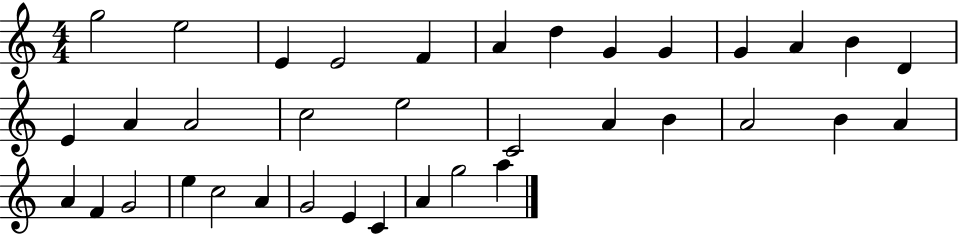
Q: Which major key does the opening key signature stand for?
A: C major